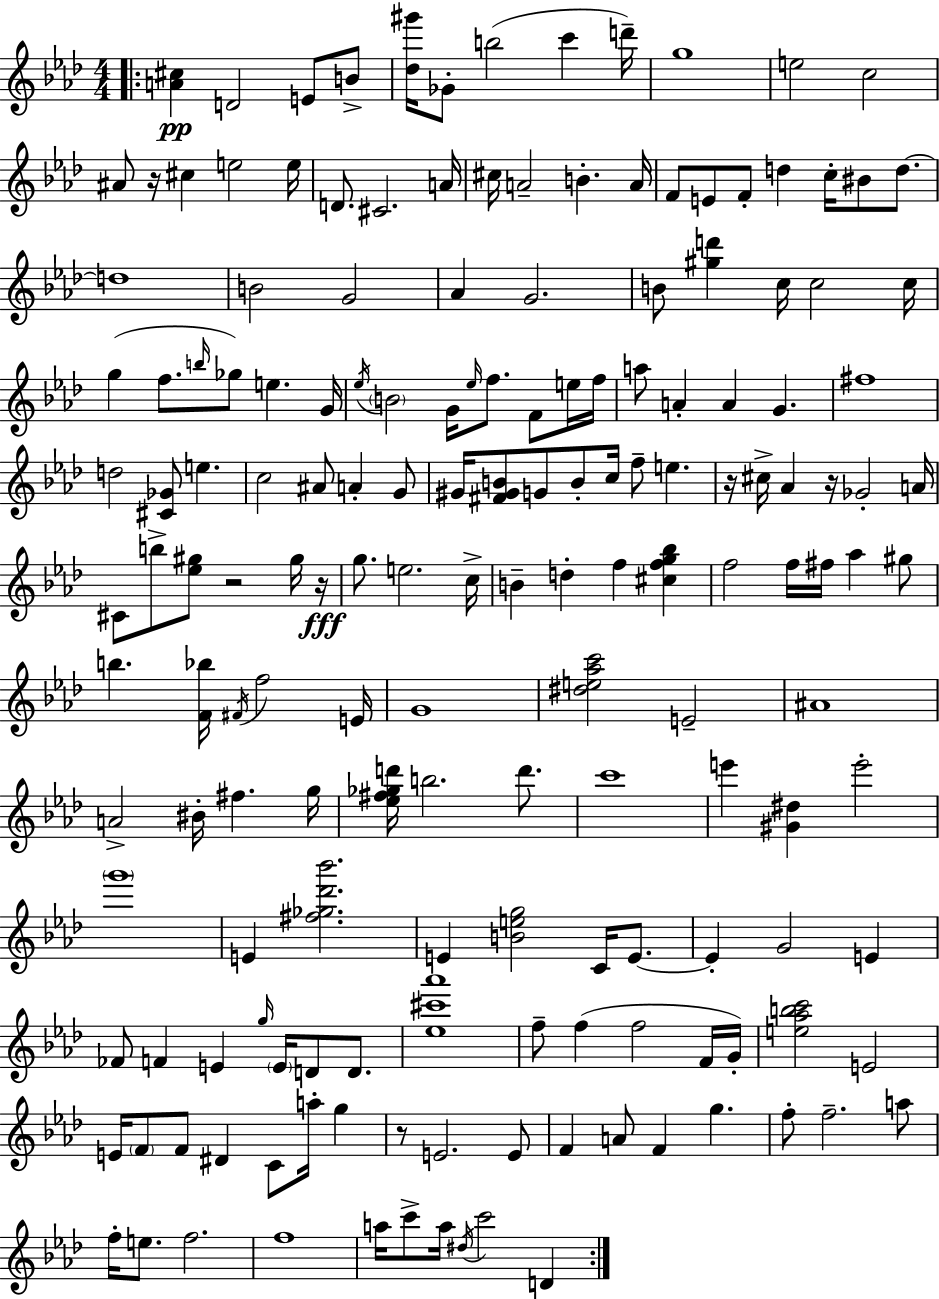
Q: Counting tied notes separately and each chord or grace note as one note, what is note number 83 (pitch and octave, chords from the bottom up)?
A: E5